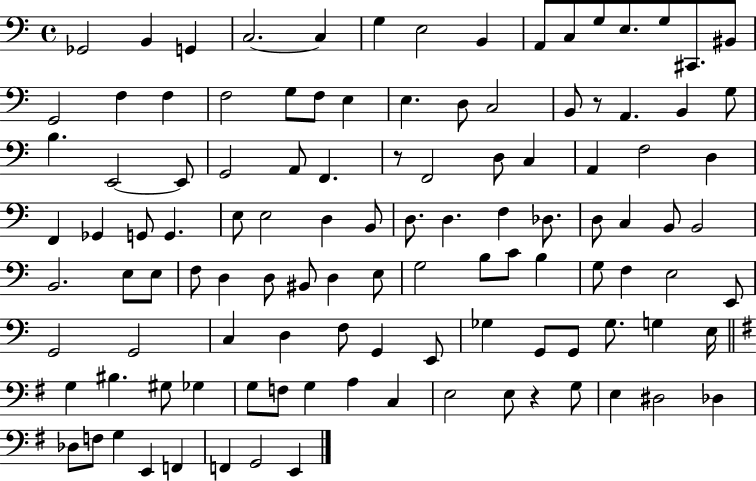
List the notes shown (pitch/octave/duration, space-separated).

Gb2/h B2/q G2/q C3/h. C3/q G3/q E3/h B2/q A2/e C3/e G3/e E3/e. G3/e C#2/e. B#2/e G2/h F3/q F3/q F3/h G3/e F3/e E3/q E3/q. D3/e C3/h B2/e R/e A2/q. B2/q G3/e B3/q. E2/h E2/e G2/h A2/e F2/q. R/e F2/h D3/e C3/q A2/q F3/h D3/q F2/q Gb2/q G2/e G2/q. E3/e E3/h D3/q B2/e D3/e. D3/q. F3/q Db3/e. D3/e C3/q B2/e B2/h B2/h. E3/e E3/e F3/e D3/q D3/e B#2/e D3/q E3/e G3/h B3/e C4/e B3/q G3/e F3/q E3/h E2/e G2/h G2/h C3/q D3/q F3/e G2/q E2/e Gb3/q G2/e G2/e Gb3/e. G3/q E3/s G3/q B#3/q. G#3/e Gb3/q G3/e F3/e G3/q A3/q C3/q E3/h E3/e R/q G3/e E3/q D#3/h Db3/q Db3/e F3/e G3/q E2/q F2/q F2/q G2/h E2/q